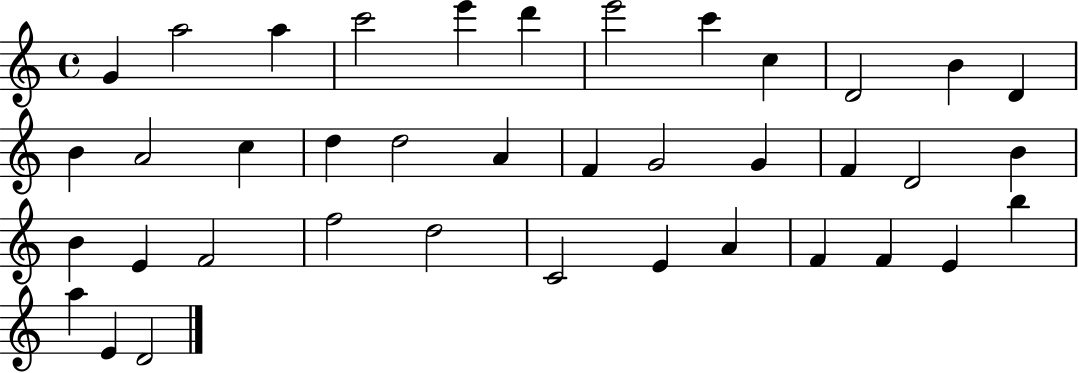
G4/q A5/h A5/q C6/h E6/q D6/q E6/h C6/q C5/q D4/h B4/q D4/q B4/q A4/h C5/q D5/q D5/h A4/q F4/q G4/h G4/q F4/q D4/h B4/q B4/q E4/q F4/h F5/h D5/h C4/h E4/q A4/q F4/q F4/q E4/q B5/q A5/q E4/q D4/h